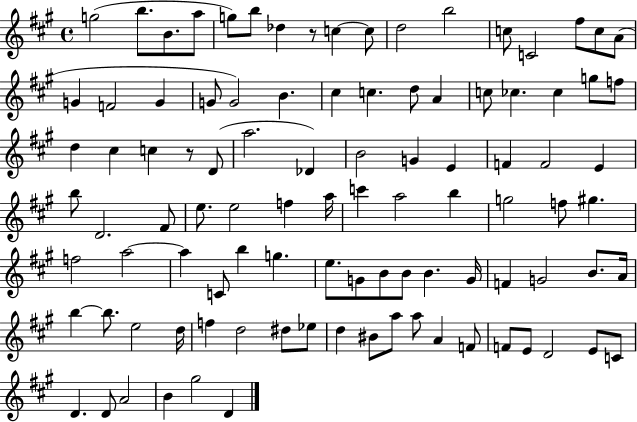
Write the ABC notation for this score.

X:1
T:
M:C
L:1/8
K:A
(=g4 b3/2 B3/2 a | =g) b _d2 z =c2- =c | d4 b4 | =c =C4 f =c (A |
=G2 =F4 =G2 | =G =G4) B3 | c2 =c3 d A2 | =c _c3 _c2 =g =f |
d2 c2 =c2 z (D | a6 _D2) | B4 =G2 E2 | =F2 =F4 E2 |
b D6 F | e3/2 e4 =f2 a/2 | =c'2 a4 b2 | =g4 =f ^g3 |
=f4 a4- | a2 =C b2 =g3 | e3/2 =G B B B3 =G/2 | =F2 =G4 B3/2 A/2 |
b2- b3/2 e4 d/2 | =f2 d4 ^d _e | d2 ^B a a A2 =F | =F E D4 E =C |
D3 D A4 | B2 g4 D2 |]